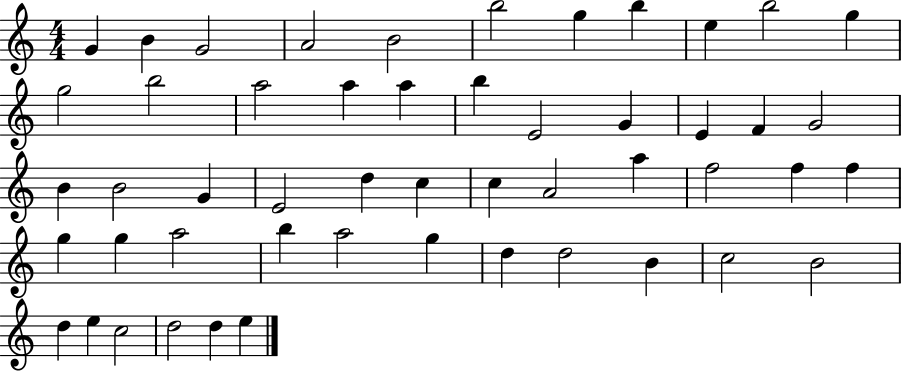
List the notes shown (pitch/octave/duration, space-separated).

G4/q B4/q G4/h A4/h B4/h B5/h G5/q B5/q E5/q B5/h G5/q G5/h B5/h A5/h A5/q A5/q B5/q E4/h G4/q E4/q F4/q G4/h B4/q B4/h G4/q E4/h D5/q C5/q C5/q A4/h A5/q F5/h F5/q F5/q G5/q G5/q A5/h B5/q A5/h G5/q D5/q D5/h B4/q C5/h B4/h D5/q E5/q C5/h D5/h D5/q E5/q